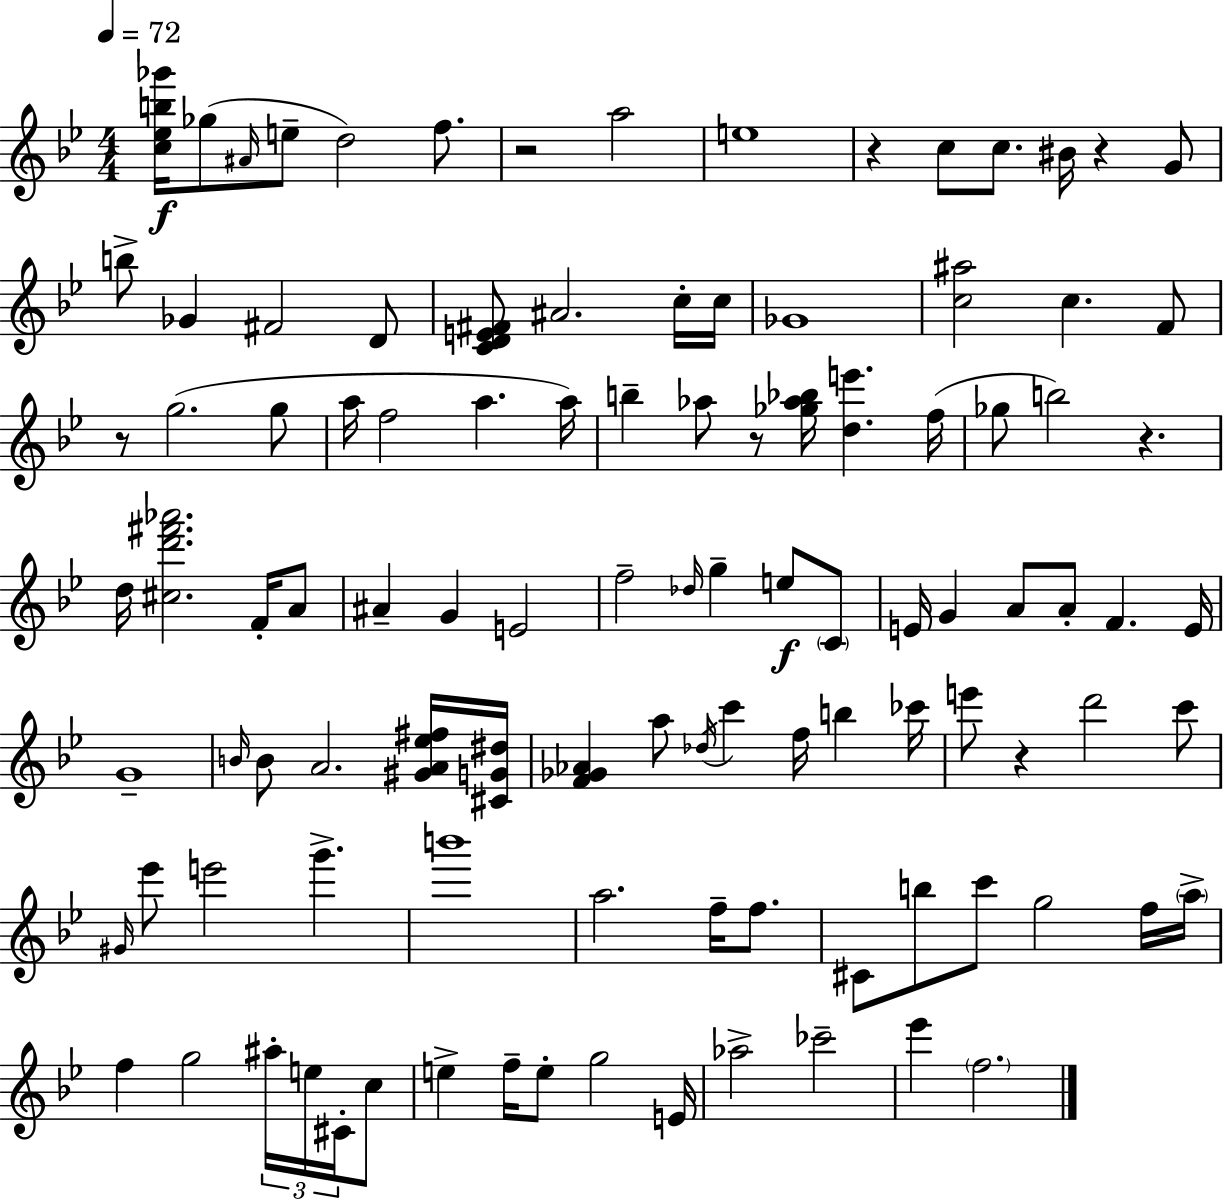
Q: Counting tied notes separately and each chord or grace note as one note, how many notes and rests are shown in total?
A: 107